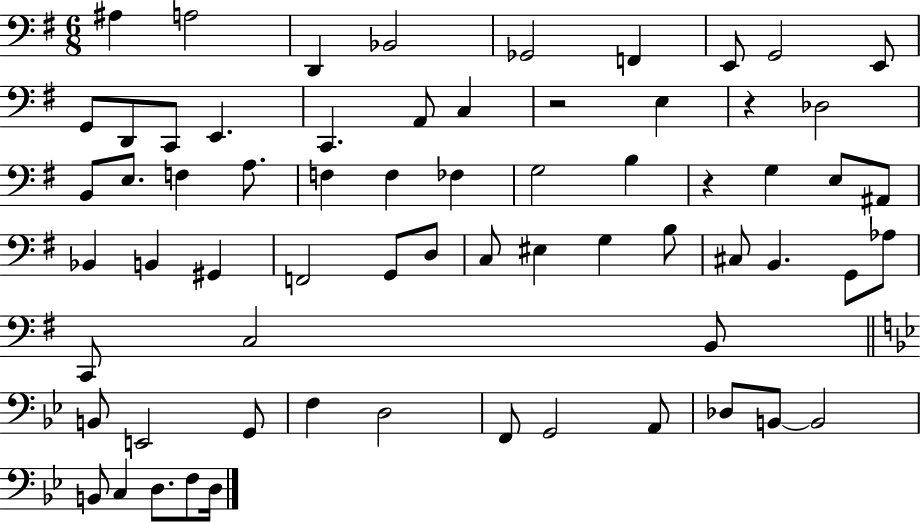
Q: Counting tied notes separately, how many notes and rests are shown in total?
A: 66